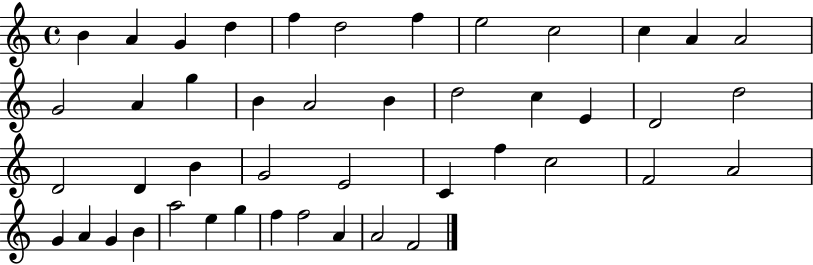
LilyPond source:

{
  \clef treble
  \time 4/4
  \defaultTimeSignature
  \key c \major
  b'4 a'4 g'4 d''4 | f''4 d''2 f''4 | e''2 c''2 | c''4 a'4 a'2 | \break g'2 a'4 g''4 | b'4 a'2 b'4 | d''2 c''4 e'4 | d'2 d''2 | \break d'2 d'4 b'4 | g'2 e'2 | c'4 f''4 c''2 | f'2 a'2 | \break g'4 a'4 g'4 b'4 | a''2 e''4 g''4 | f''4 f''2 a'4 | a'2 f'2 | \break \bar "|."
}